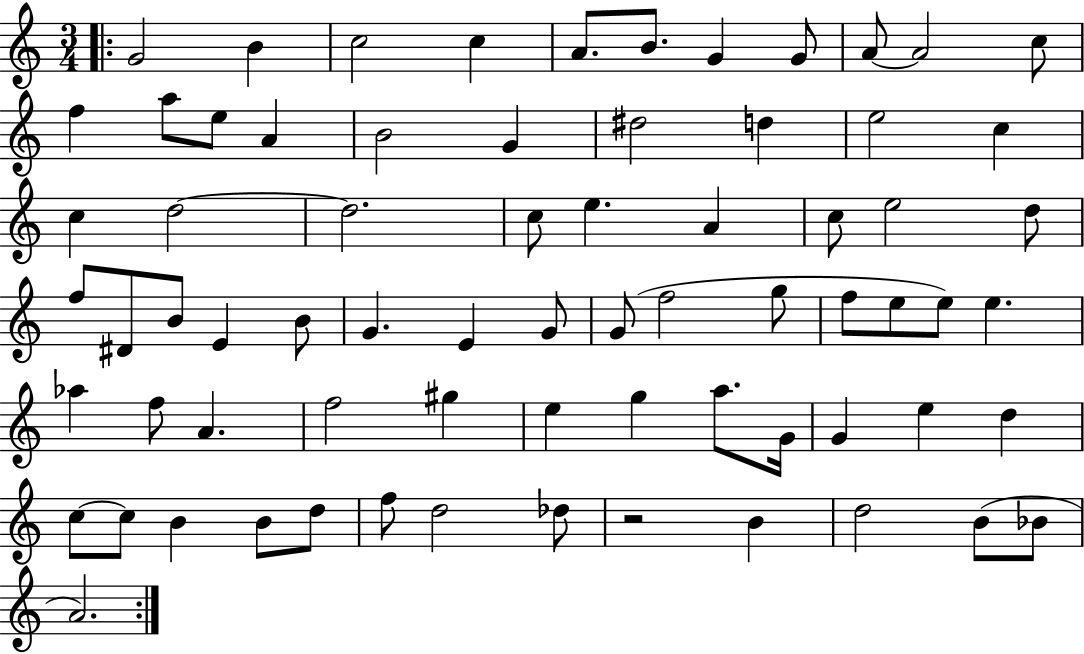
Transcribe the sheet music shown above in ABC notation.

X:1
T:
M:3/4
L:1/8
K:C
|: G4 B2 | c4 c2 | A3/2 B3/2 G2 G | A- A4 c |
f2 a e A2 | B4 G2 | ^d4 =d2 | e4 c2 |
c2 d4- | d6 | c e3 A2 | c e4 d |
f ^D B E2 B | G3 E2 G | (G f4 g | f e e) e3 |
_a2 f =A3 | f4 ^g2 | e2 g2 a3/2 G/2 | G2 e2 d2 |
c- c B2 B d | f d4 _d | z4 B2 | d4 (B _B |
A6) :|